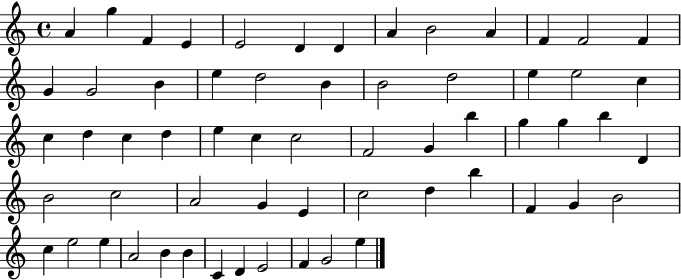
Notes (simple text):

A4/q G5/q F4/q E4/q E4/h D4/q D4/q A4/q B4/h A4/q F4/q F4/h F4/q G4/q G4/h B4/q E5/q D5/h B4/q B4/h D5/h E5/q E5/h C5/q C5/q D5/q C5/q D5/q E5/q C5/q C5/h F4/h G4/q B5/q G5/q G5/q B5/q D4/q B4/h C5/h A4/h G4/q E4/q C5/h D5/q B5/q F4/q G4/q B4/h C5/q E5/h E5/q A4/h B4/q B4/q C4/q D4/q E4/h F4/q G4/h E5/q